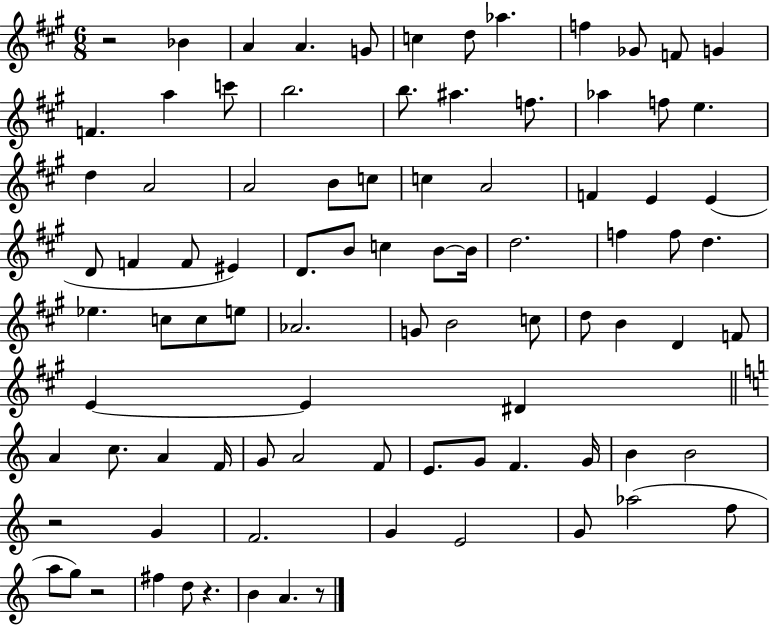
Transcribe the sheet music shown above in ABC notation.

X:1
T:
M:6/8
L:1/8
K:A
z4 _B2 | A2 A3 =G | =c2 d _a3 | =f2 _G =F =G2 |
=F3 a2 =c' | b6 | b3/2 ^a3 =f3/2 | _a2 =f e3 |
d2 A4 | A4 B =c | =c2 A4 | =F2 E2 (E2 |
D =F2 =F ^E2) | D3/2 B =c2 B- B/2 | d6 | =f2 =f d3 |
_e3 =c =c =e | _A6 | =G B4 =c | d B2 D2 =F |
E2- E2 ^D2 ||
K:Am
A2 c3/2 A2 F/2 | G A4 F | E3/2 G F3 G/2 | B2 B4 |
z4 G2 | F6 | G2 E4 | G (_a4 f |
a g) z4 | ^f2 d z3 | B2 A3 z |]